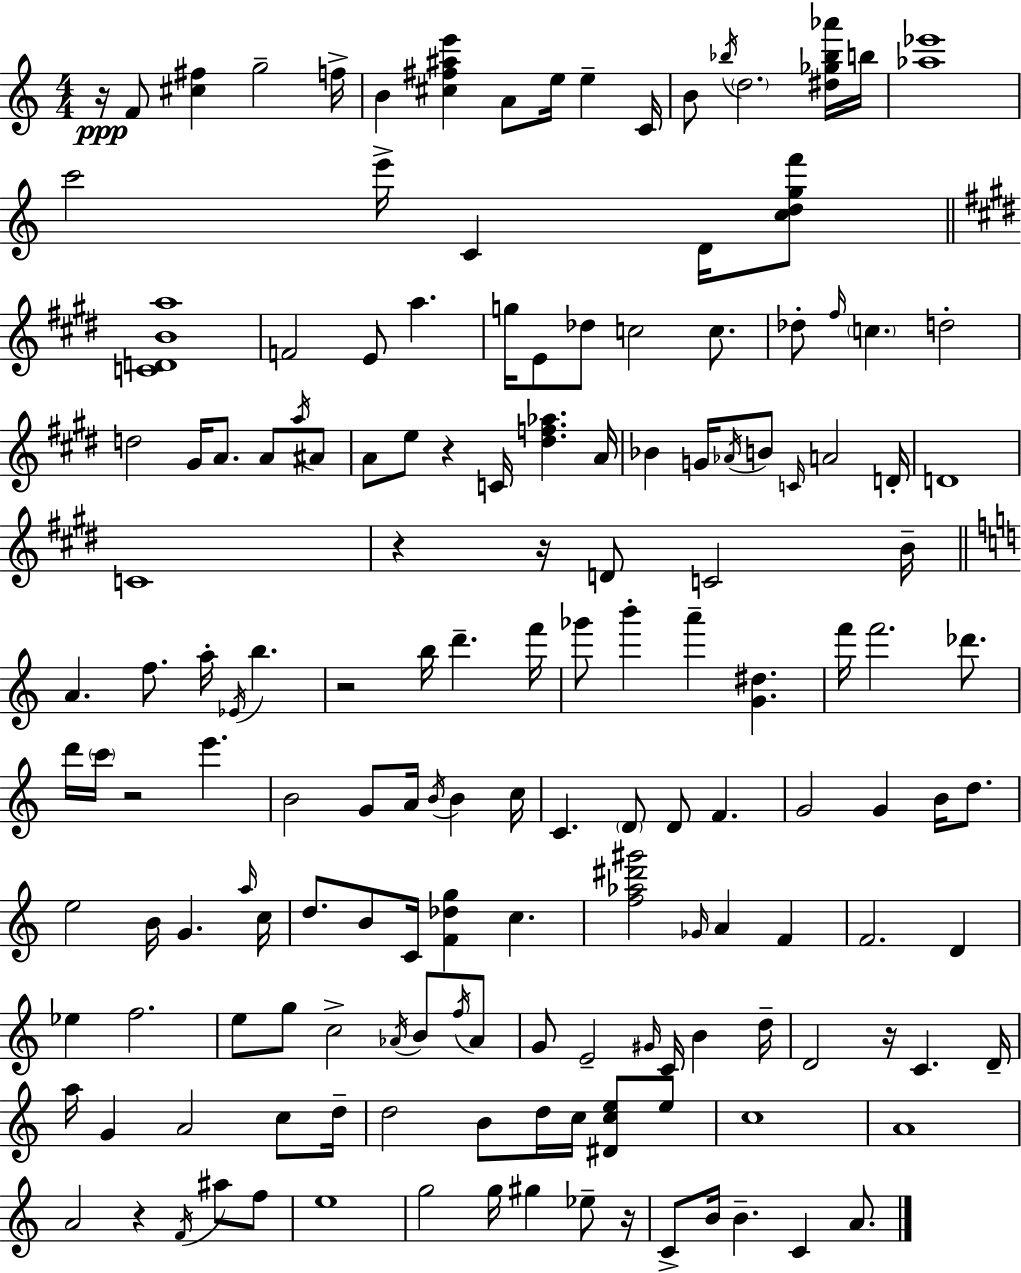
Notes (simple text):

R/s F4/e [C#5,F#5]/q G5/h F5/s B4/q [C#5,F#5,A#5,E6]/q A4/e E5/s E5/q C4/s B4/e {Bb5/s} D5/h. [D#5,Gb5,Bb5,Ab6]/s B5/s [Ab5,Eb6]/w C6/h E6/s C4/q D4/s [C5,D5,G5,F6]/e [C4,D4,B4,A5]/w F4/h E4/e A5/q. G5/s E4/e Db5/e C5/h C5/e. Db5/e {F#5/s} C5/q. D5/h D5/h G#4/s A4/e. A4/e {A5/s} A#4/e A4/e E5/e R/q C4/s [D#5,F5,Ab5]/q. A4/s Bb4/q G4/s {Ab4/s} B4/e {C4/s} A4/h D4/s D4/w C4/w R/q R/s D4/e C4/h B4/s A4/q. F5/e. A5/s {Eb4/s} B5/q. R/h B5/s D6/q. F6/s Gb6/e B6/q A6/q [G4,D#5]/q. F6/s F6/h. Db6/e. D6/s C6/s R/h E6/q. B4/h G4/e A4/s {B4/s} B4/q C5/s C4/q. D4/e D4/e F4/q. G4/h G4/q B4/s D5/e. E5/h B4/s G4/q. {A5/s} C5/s D5/e. B4/e C4/s [F4,Db5,G5]/q C5/q. [F5,Ab5,D#6,G#6]/h {Gb4/s} A4/q F4/q F4/h. D4/q Eb5/q F5/h. E5/e G5/e C5/h {Ab4/s} B4/e {F5/s} Ab4/e G4/e E4/h {G#4/s} C4/s B4/q D5/s D4/h R/s C4/q. D4/s A5/s G4/q A4/h C5/e D5/s D5/h B4/e D5/s C5/s [D#4,C5,E5]/e E5/e C5/w A4/w A4/h R/q {F4/s} A#5/e F5/e E5/w G5/h G5/s G#5/q Eb5/e R/s C4/e B4/s B4/q. C4/q A4/e.